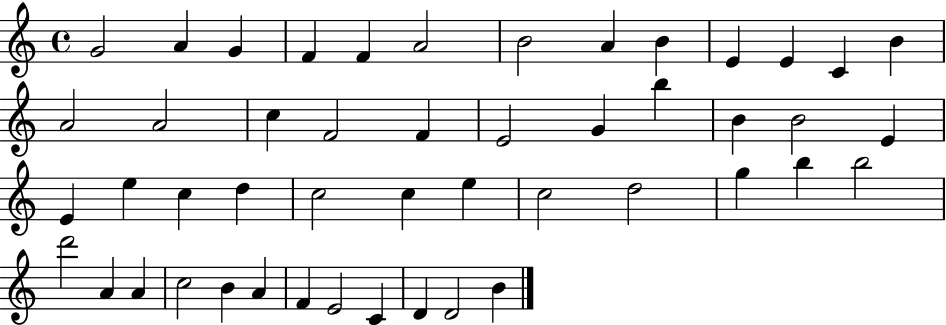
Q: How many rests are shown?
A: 0